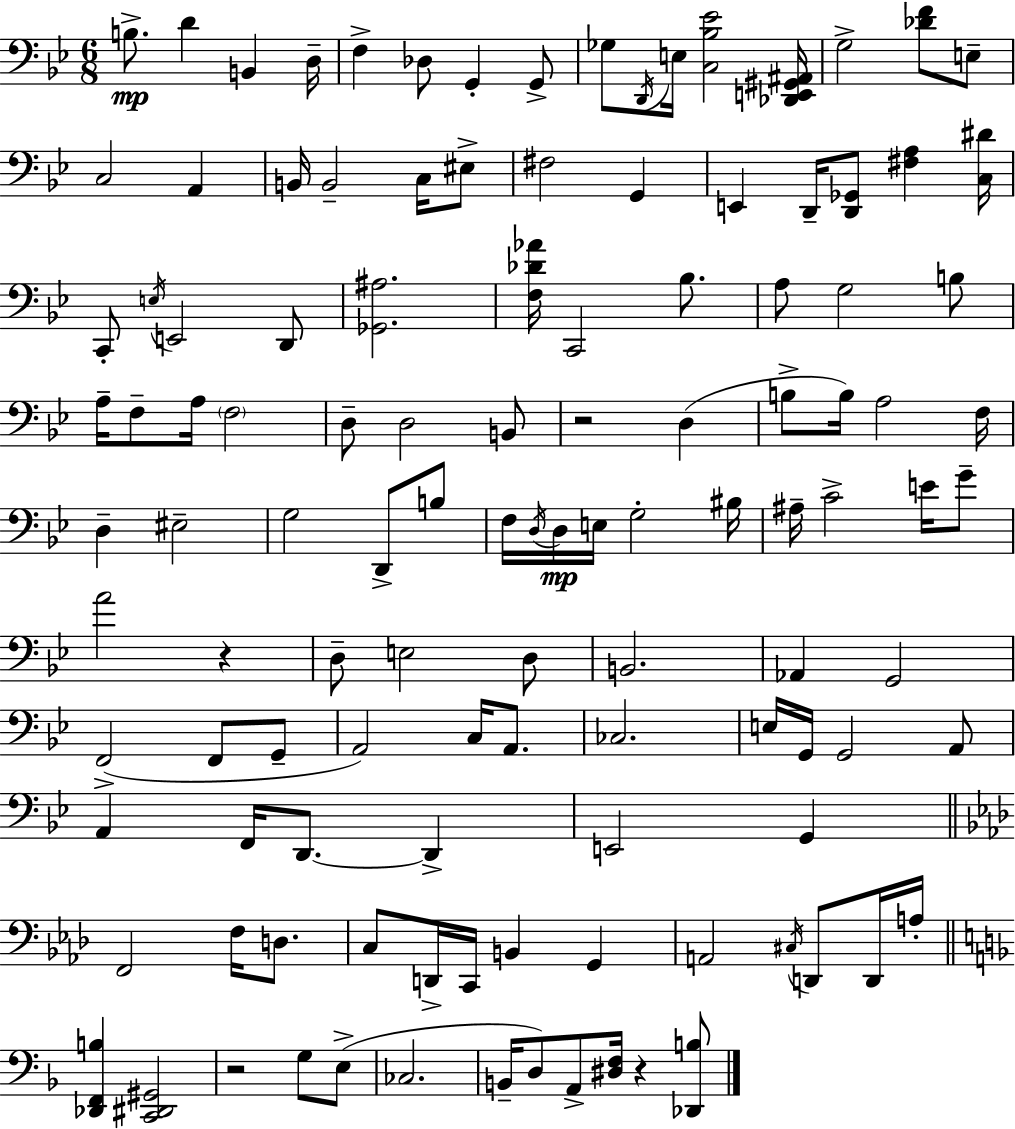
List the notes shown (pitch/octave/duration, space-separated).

B3/e. D4/q B2/q D3/s F3/q Db3/e G2/q G2/e Gb3/e {D2/s} E3/s [C3,Bb3,Eb4]/h [Db2,E2,G#2,A#2]/s G3/h [Db4,F4]/e E3/e C3/h A2/q B2/s B2/h C3/s E#3/e F#3/h G2/q E2/q D2/s [D2,Gb2]/e [F#3,A3]/q [C3,D#4]/s C2/e {E3/s} E2/h D2/e [Gb2,A#3]/h. [F3,Db4,Ab4]/s C2/h Bb3/e. A3/e G3/h B3/e A3/s F3/e A3/s F3/h D3/e D3/h B2/e R/h D3/q B3/e B3/s A3/h F3/s D3/q E#3/h G3/h D2/e B3/e F3/s {D3/s} D3/s E3/s G3/h B#3/s A#3/s C4/h E4/s G4/e A4/h R/q D3/e E3/h D3/e B2/h. Ab2/q G2/h F2/h F2/e G2/e A2/h C3/s A2/e. Cb3/h. E3/s G2/s G2/h A2/e A2/q F2/s D2/e. D2/q E2/h G2/q F2/h F3/s D3/e. C3/e D2/s C2/s B2/q G2/q A2/h {C#3/s} D2/e D2/s A3/s [Db2,F2,B3]/q [C2,D#2,G#2]/h R/h G3/e E3/e Cb3/h. B2/s D3/e A2/e [D#3,F3]/s R/q [Db2,B3]/e